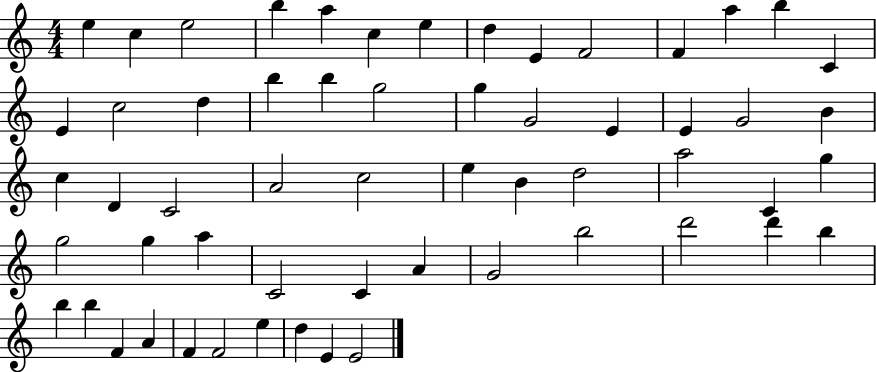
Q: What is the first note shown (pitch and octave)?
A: E5